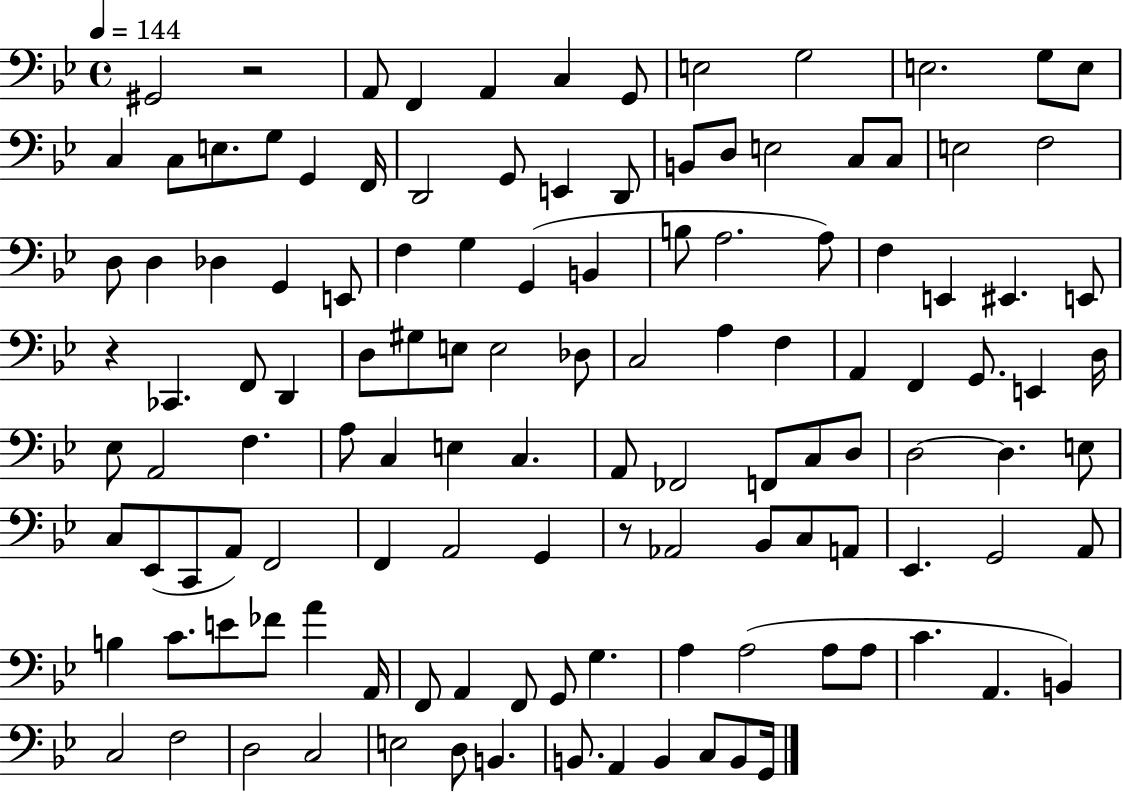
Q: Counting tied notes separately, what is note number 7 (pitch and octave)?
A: E3